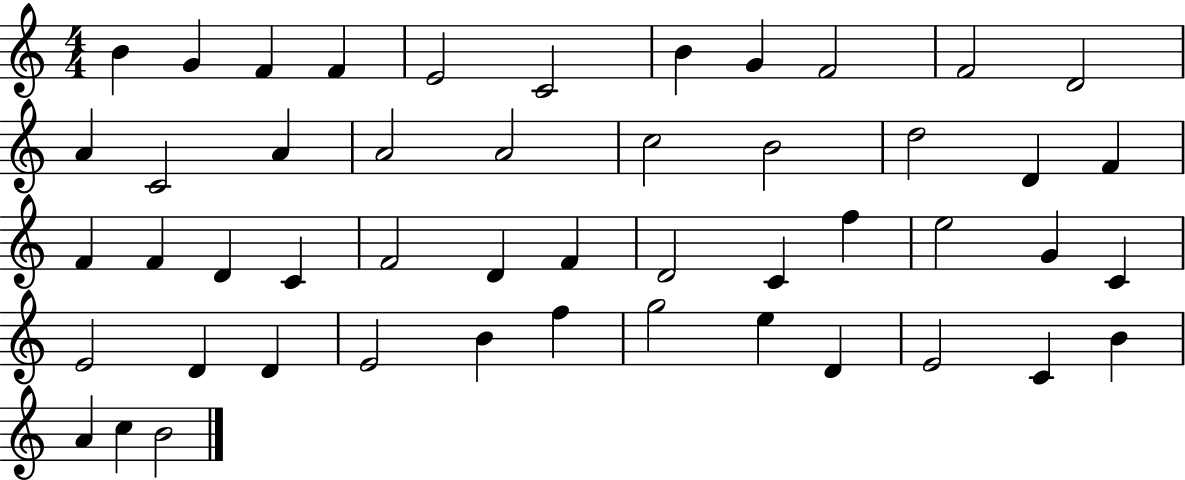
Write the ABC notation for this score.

X:1
T:
M:4/4
L:1/8
K:C
B2 G2 F2 F2 | E4 C4 | B2 G2 F4 | F4 D4 |
A2 C4 A2 | A4 A4 | c4 B4 | d4 D2 F2 |
F2 F2 D2 C2 | F4 D2 F2 | D4 C2 f2 | e4 G2 C2 |
E4 D2 D2 | E4 B2 f2 | g4 e2 D2 | E4 C2 B2 |
A2 c2 B4 |]